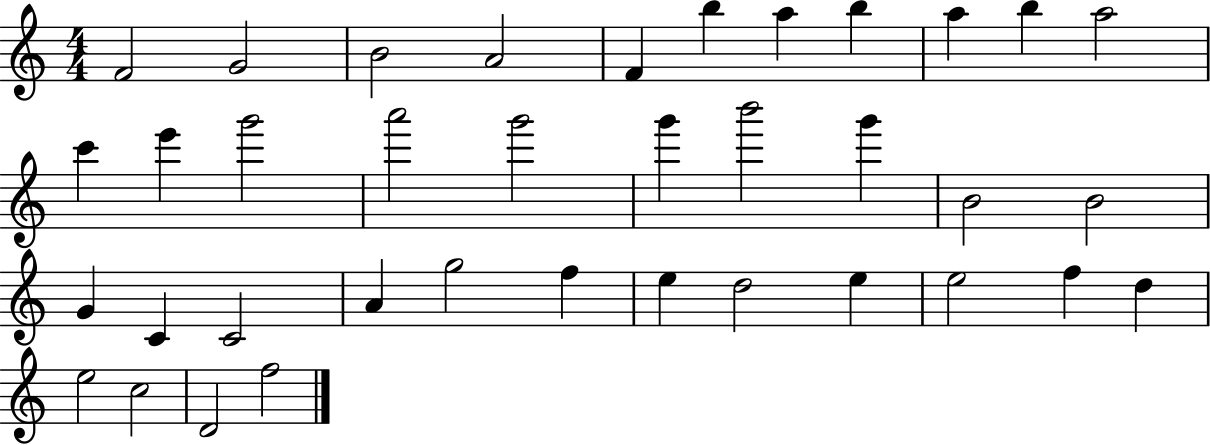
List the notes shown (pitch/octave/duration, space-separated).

F4/h G4/h B4/h A4/h F4/q B5/q A5/q B5/q A5/q B5/q A5/h C6/q E6/q G6/h A6/h G6/h G6/q B6/h G6/q B4/h B4/h G4/q C4/q C4/h A4/q G5/h F5/q E5/q D5/h E5/q E5/h F5/q D5/q E5/h C5/h D4/h F5/h